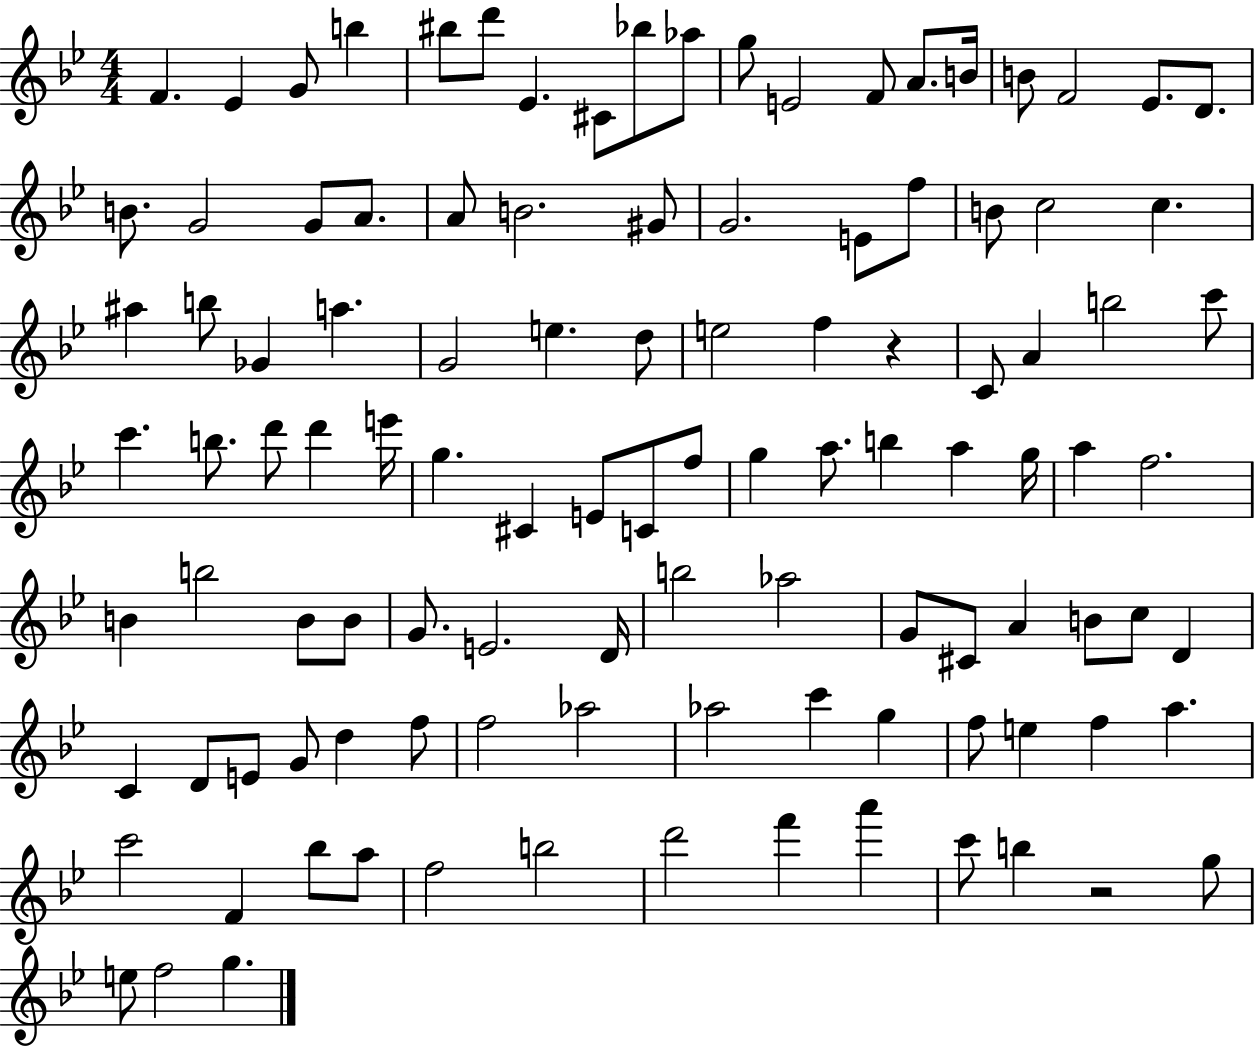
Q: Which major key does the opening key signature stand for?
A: Bb major